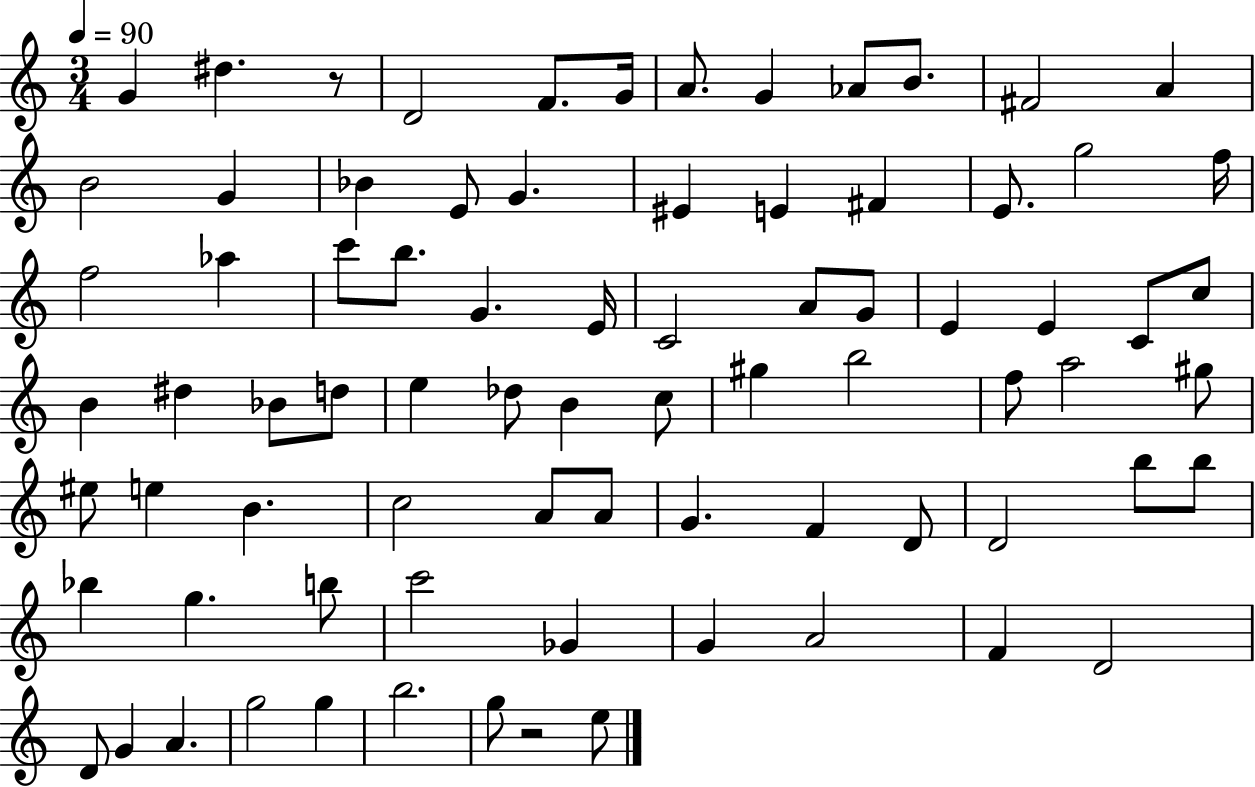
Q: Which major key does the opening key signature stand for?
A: C major